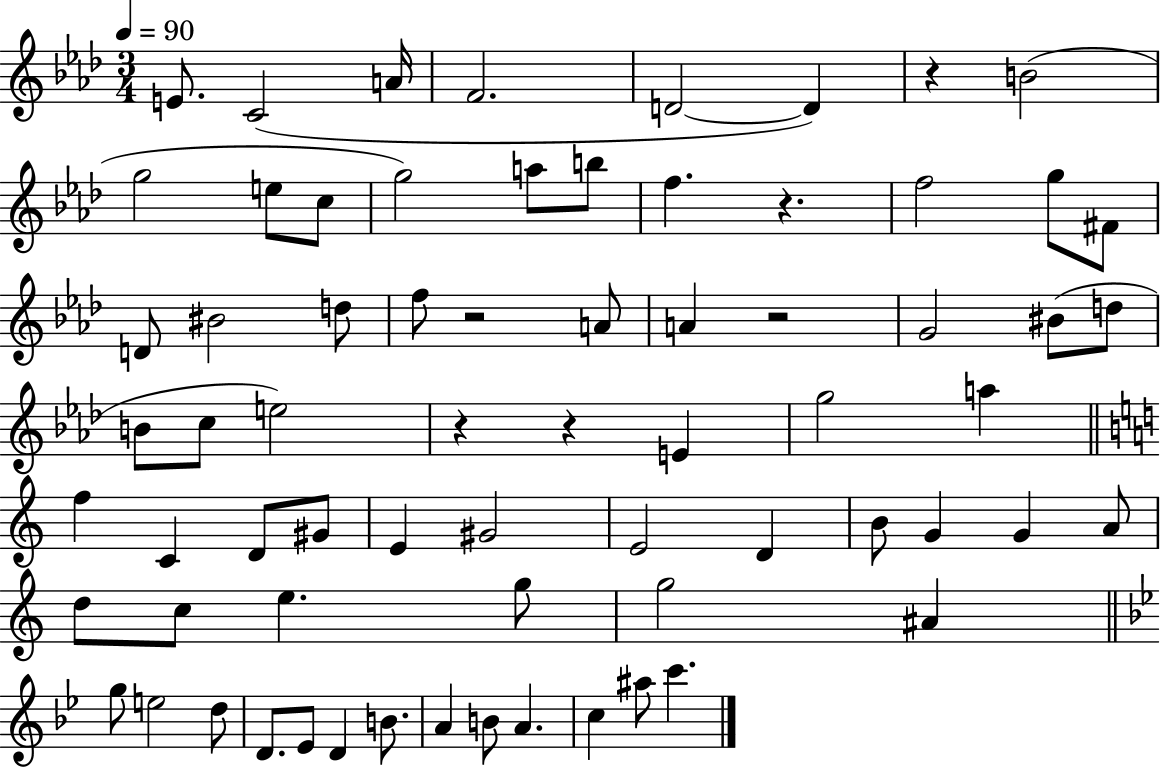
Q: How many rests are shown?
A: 6